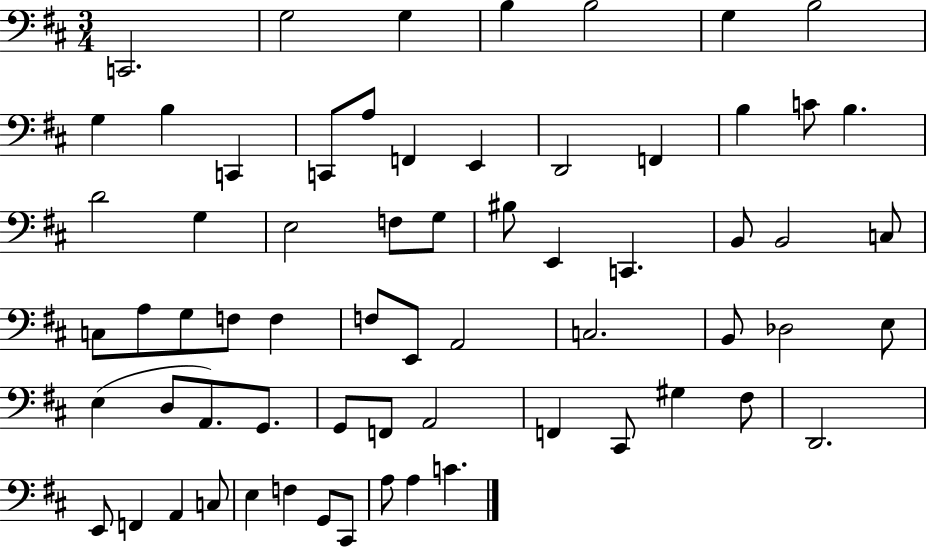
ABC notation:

X:1
T:
M:3/4
L:1/8
K:D clef=bass
=C,,6 | G,4 G,2 | B,2 B,4 | G,2 B,4 |
G,2 B,2 =C,,2 | =C,, A, =F,,2 E,,2 | D,,4 =F,,2 | B,2 =C B,3 |
D4 G,2 | E,4 =F, G, | ^B, E,,2 =C,,3 | B,, B,,4 =C, |
=C, A, G, =F, =F,2 | =F, E,, A,,4 | =C,6 | B,, _D,4 E, |
(E,2 D, A,,3/2) G,,3/2 | G,, =F,, A,,4 | =F,,2 C,, ^G,2 ^F, | D,,6 |
E,, =F,,2 A,,2 =C, | E,2 =F,2 G,, C,, | A, A,2 =C3 |]